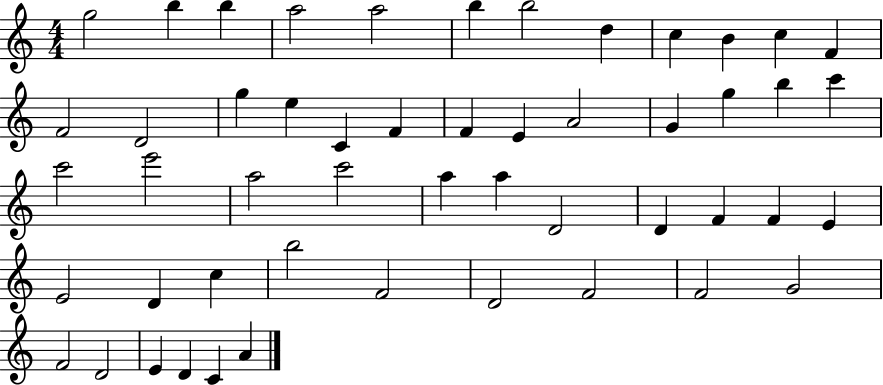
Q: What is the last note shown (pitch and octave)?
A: A4